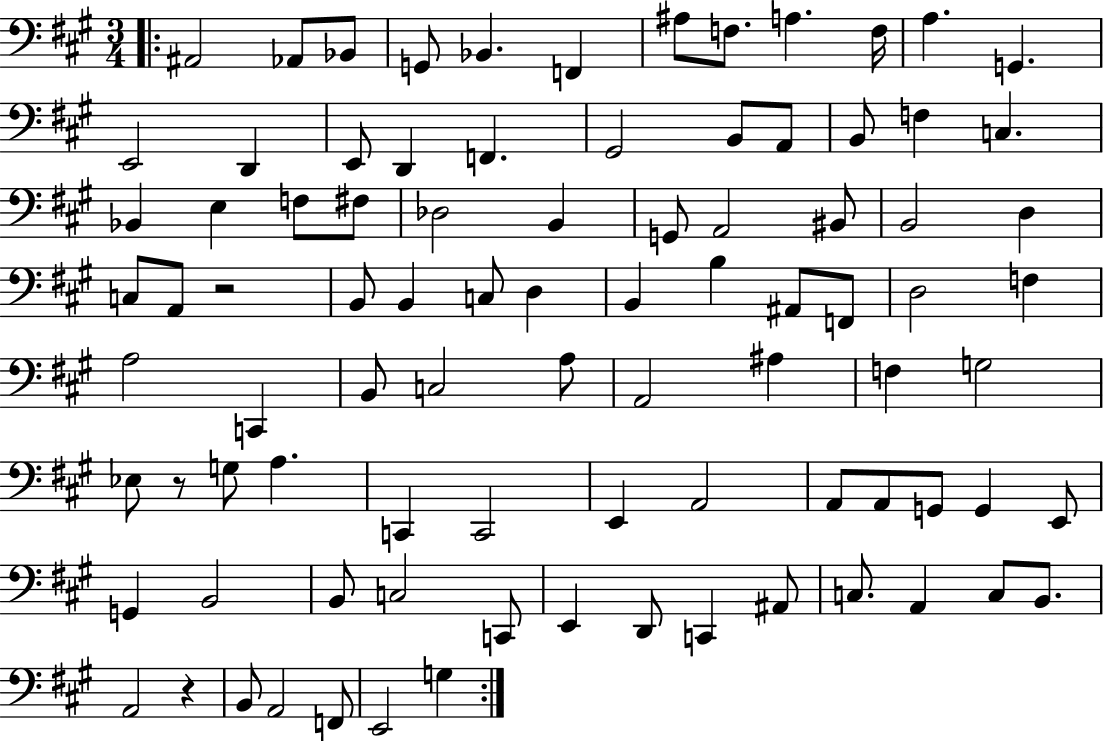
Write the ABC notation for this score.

X:1
T:
M:3/4
L:1/8
K:A clef=bass
|: ^A,,4 _A,, _B,, | =G,, _B,,3 =F,,2 | ^A, =F,3/2 =A,3 =F,/2 | A,3 =G,,3 |
E,,4 D,,2 | E,, D,,2 =F,,3 | G,,4 B,, A,, | B,, =F,2 =C,3 |
_B,,2 E,2 =F, ^F, | _D,4 B,,2 | =G,, A,,4 ^B,, | B,,4 D,2 |
=C, A,, z4 | B,, B,,2 =C, D,2 | B,,2 B,2 ^A,, =F,, | D,4 =F,2 |
A,4 =C,,2 | B,, =C,4 A, | A,,4 ^A,2 | =F,2 =G,4 |
_E, z =G, A,3 | =C,,2 =C,,4 | E,,2 A,,4 | A,, A,, =G,, =G,,2 E,, |
=G,,2 B,,4 | B,, =C,4 =C,, | E,,2 D,, =C,,2 ^A,, | =C,3/2 A,,2 =C, B,,3/2 |
A,,4 z2 | B,, A,,4 =F,, | E,,4 =G,2 :|